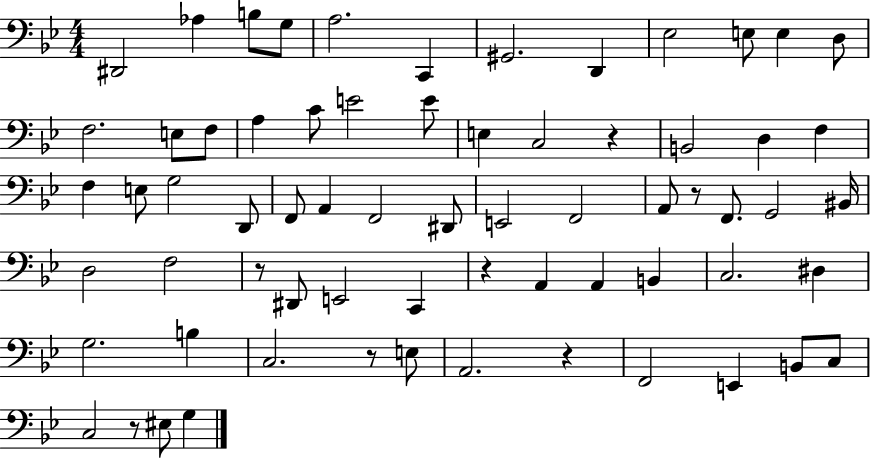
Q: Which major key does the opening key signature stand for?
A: Bb major